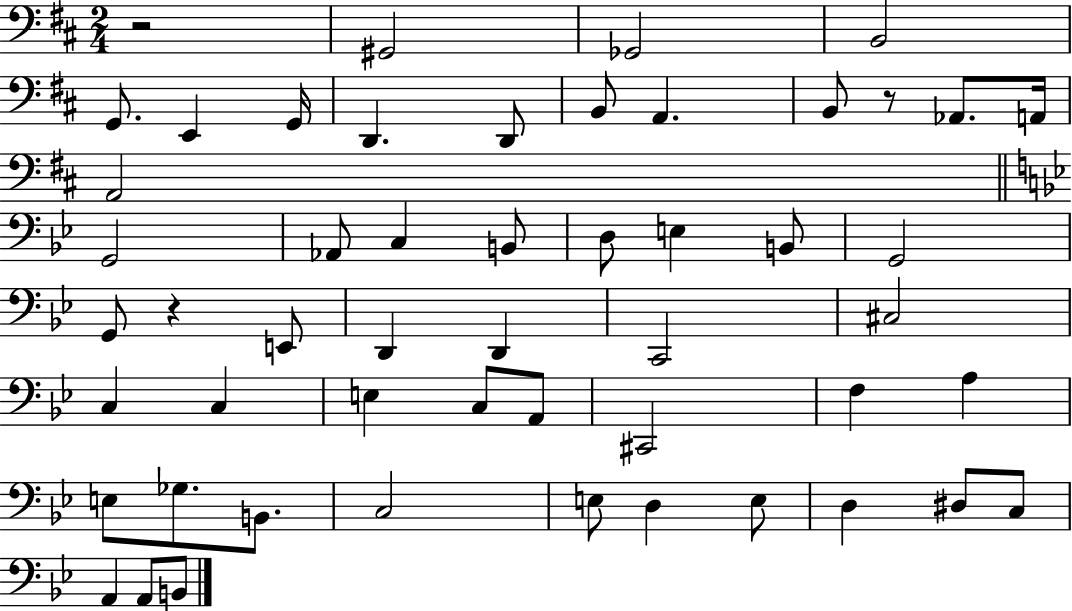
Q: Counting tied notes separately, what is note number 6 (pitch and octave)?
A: G2